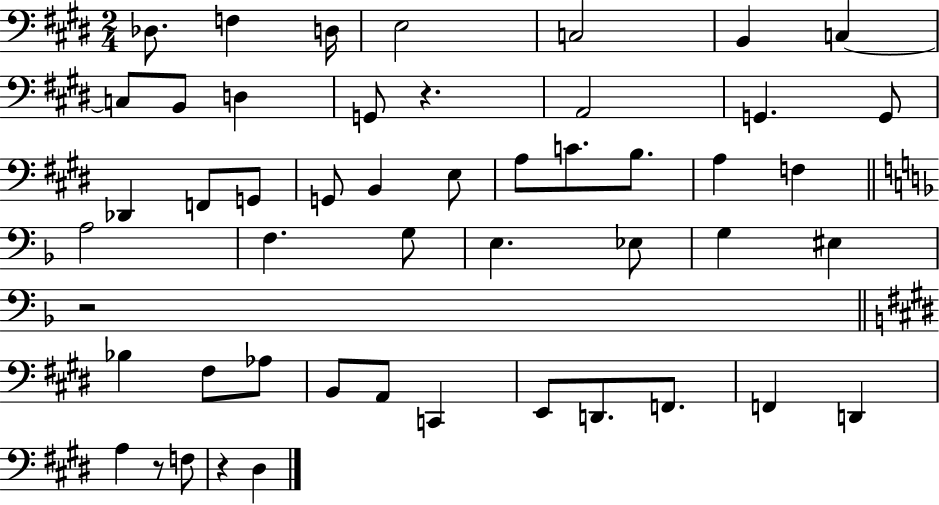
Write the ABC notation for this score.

X:1
T:
M:2/4
L:1/8
K:E clef=bass
_D,3/2 =F,2 =D,/2 | E,4 | =C,4 | B,,2 =C,2- |
=C, B,, =D,2 | =G,, z3 | A,,4 | =G,,3 =G,, |
_D,,2 =F,, =G,, | =G,, B,,2 E, | A, =C3/2 B,3/2 | A,2 =F,2 ||
K:F clef=bass
A,4 | F,3 G, | E,3 _E, | G,2 ^E,2 |
z4 ||
K:E clef=bass
_B,2 F, _A, | B,, A,, =C,,2 | E,, =D,,3/2 =F,,3/2 | =F,,2 =D,,2 |
A,2 z =F, | z2 D,2 |]